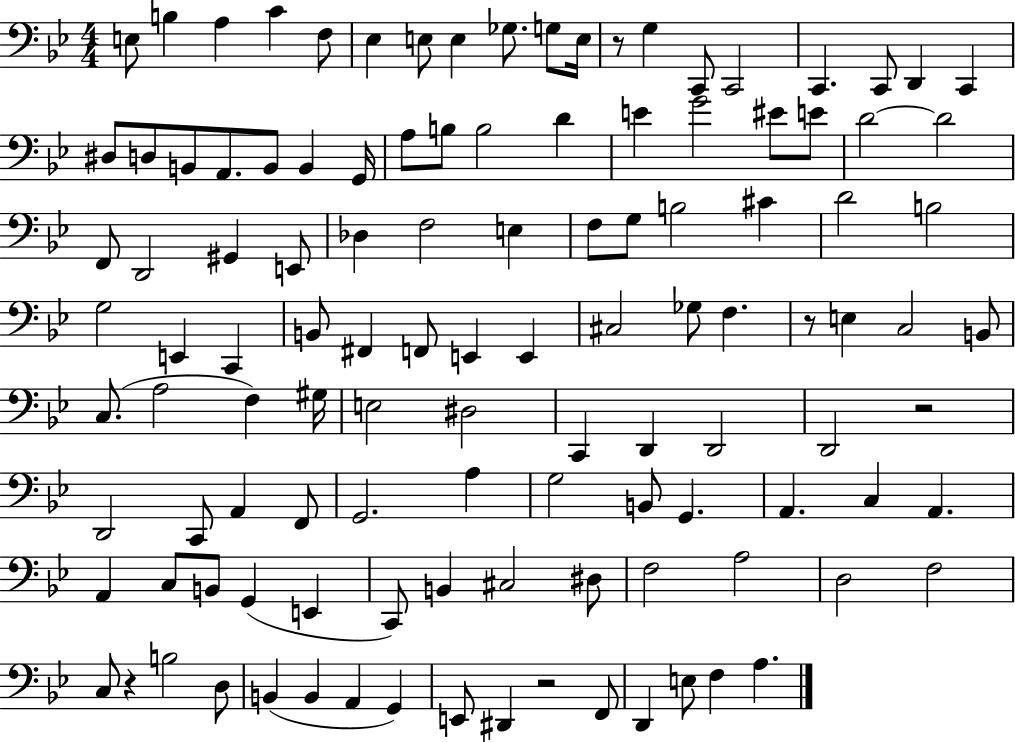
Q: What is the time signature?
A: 4/4